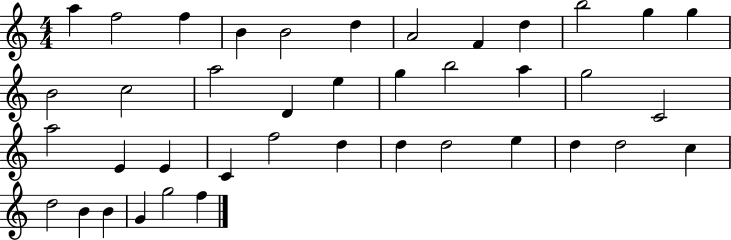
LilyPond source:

{
  \clef treble
  \numericTimeSignature
  \time 4/4
  \key c \major
  a''4 f''2 f''4 | b'4 b'2 d''4 | a'2 f'4 d''4 | b''2 g''4 g''4 | \break b'2 c''2 | a''2 d'4 e''4 | g''4 b''2 a''4 | g''2 c'2 | \break a''2 e'4 e'4 | c'4 f''2 d''4 | d''4 d''2 e''4 | d''4 d''2 c''4 | \break d''2 b'4 b'4 | g'4 g''2 f''4 | \bar "|."
}